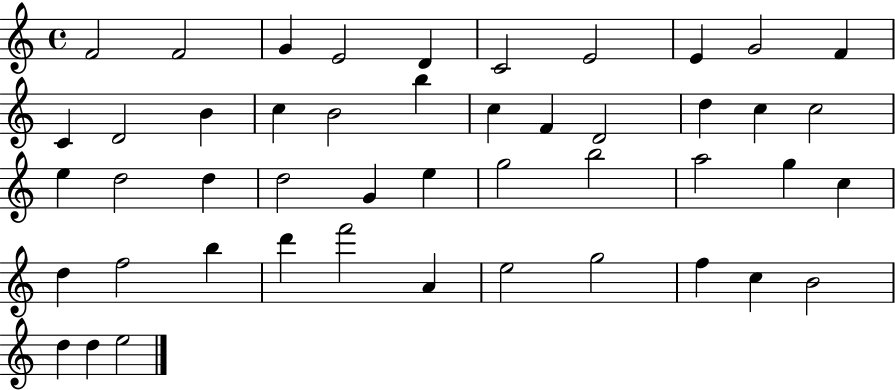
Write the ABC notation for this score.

X:1
T:
M:C
L:1/8
K:C
F4 F4 | G2 E4 D2 | C4 E4 | E2 G4 F2 |
C2 D4 B2 | c2 B4 b2 | c2 F2 D4 | d2 c2 c4 |
e2 d4 d2 | d4 G2 e2 | g4 b4 | a4 g2 c2 |
d2 f4 b2 | d'2 f'4 A2 | e4 g4 | f2 c2 B4 |
d2 d2 e4 |]